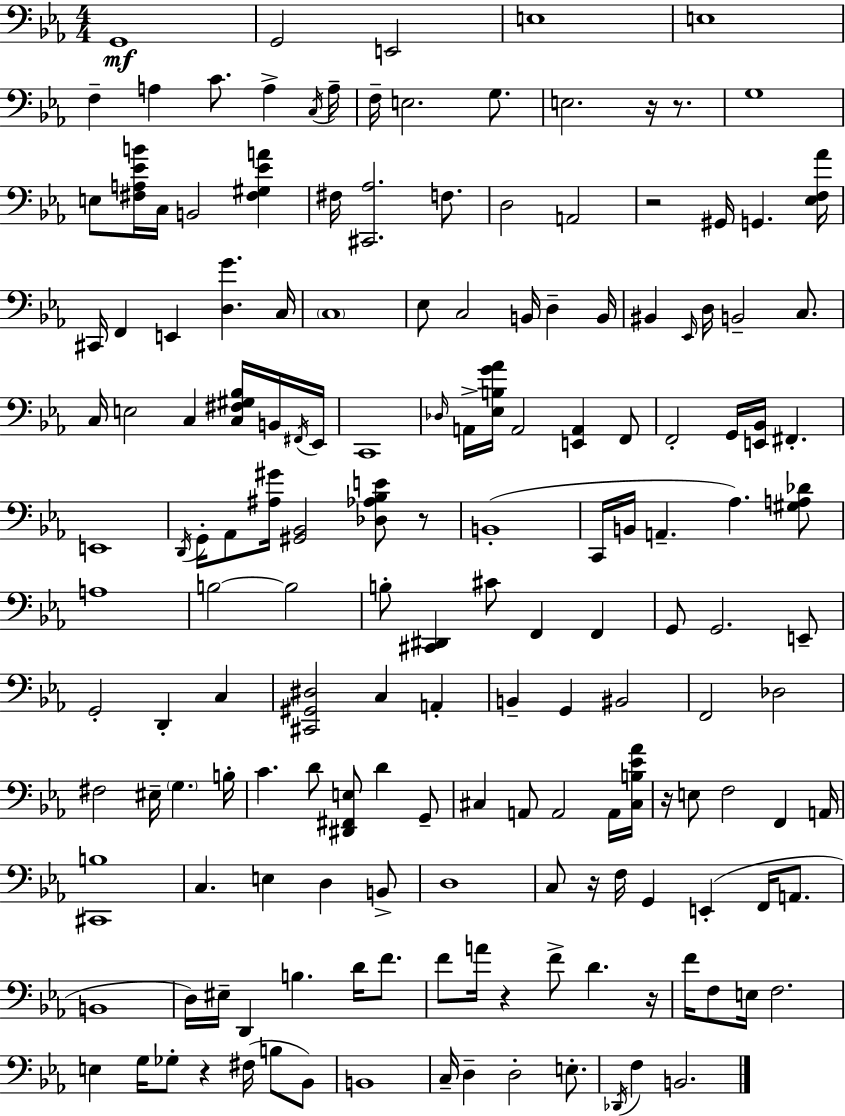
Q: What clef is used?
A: bass